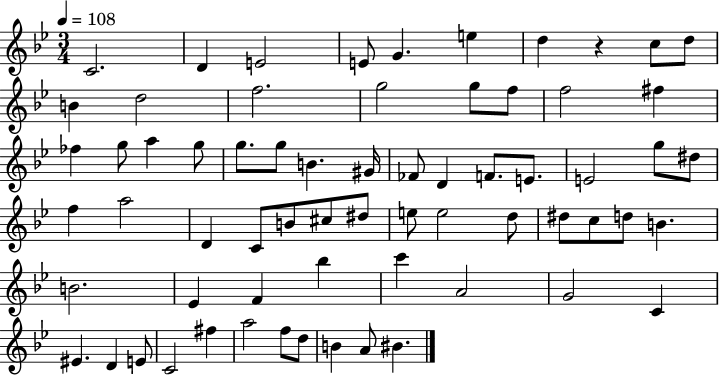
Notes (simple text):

C4/h. D4/q E4/h E4/e G4/q. E5/q D5/q R/q C5/e D5/e B4/q D5/h F5/h. G5/h G5/e F5/e F5/h F#5/q Fb5/q G5/e A5/q G5/e G5/e. G5/e B4/q. G#4/s Fb4/e D4/q F4/e. E4/e. E4/h G5/e D#5/e F5/q A5/h D4/q C4/e B4/e C#5/e D#5/e E5/e E5/h D5/e D#5/e C5/e D5/e B4/q. B4/h. Eb4/q F4/q Bb5/q C6/q A4/h G4/h C4/q E#4/q. D4/q E4/e C4/h F#5/q A5/h F5/e D5/e B4/q A4/e B#4/q.